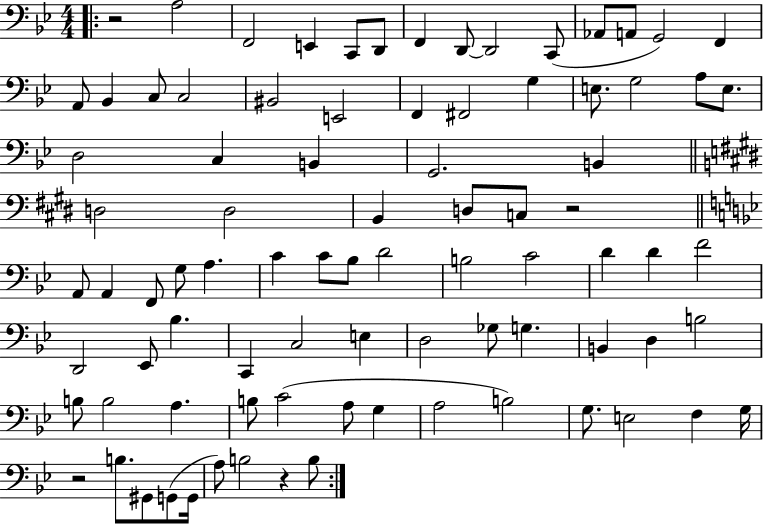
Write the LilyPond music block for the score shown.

{
  \clef bass
  \numericTimeSignature
  \time 4/4
  \key bes \major
  \repeat volta 2 { \bar ".|:" r2 a2 | f,2 e,4 c,8 d,8 | f,4 d,8~ d,2 c,8( | aes,8 a,8 g,2) f,4 | \break a,8 bes,4 c8 c2 | bis,2 e,2 | f,4 fis,2 g4 | e8. g2 a8 e8. | \break d2 c4 b,4 | g,2. b,4 | \bar "||" \break \key e \major d2 d2 | b,4 d8 c8 r2 | \bar "||" \break \key g \minor a,8 a,4 f,8 g8 a4. | c'4 c'8 bes8 d'2 | b2 c'2 | d'4 d'4 f'2 | \break d,2 ees,8 bes4. | c,4 c2 e4 | d2 ges8 g4. | b,4 d4 b2 | \break b8 b2 a4. | b8 c'2( a8 g4 | a2 b2) | g8. e2 f4 g16 | \break r2 b8. gis,8 g,8( g,16 | a8) b2 r4 b8 | }
}